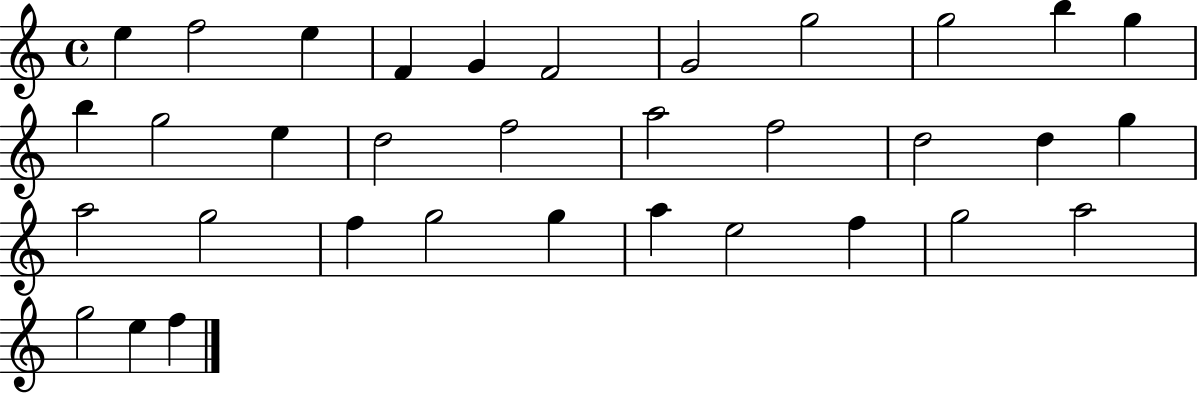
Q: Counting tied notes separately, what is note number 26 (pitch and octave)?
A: G5